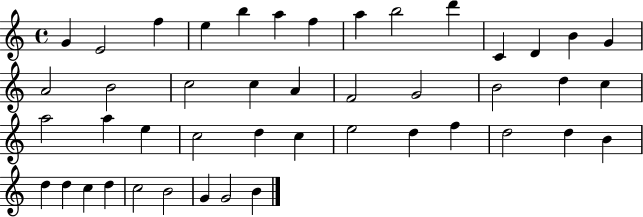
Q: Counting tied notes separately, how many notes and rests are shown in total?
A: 45